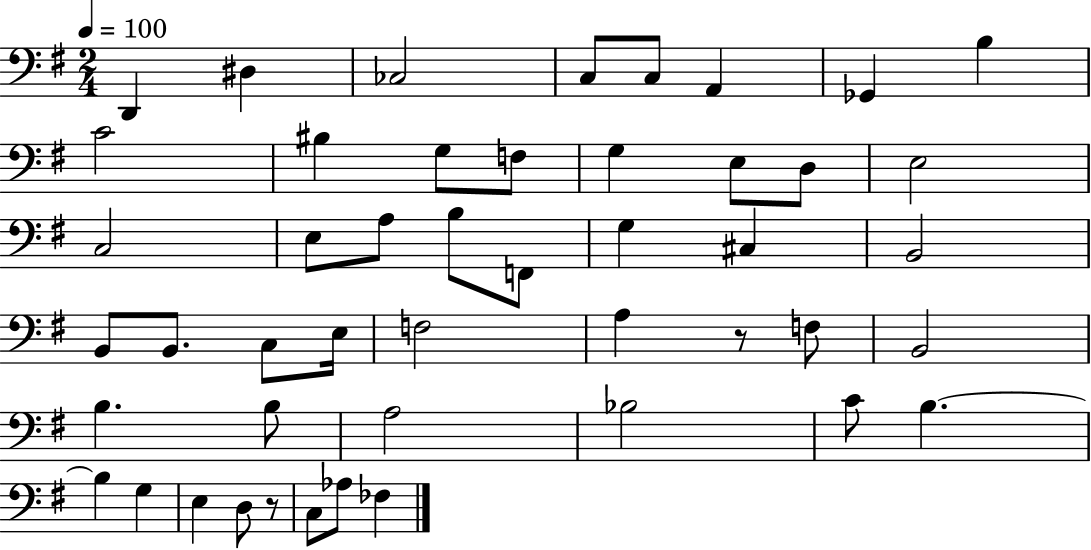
X:1
T:
M:2/4
L:1/8
Q:1/4=100
K:G clef=bass
D,,2 ^D,2 | _C,4 | C, C, A,,2 | _G,,2 B,2 |
C4 | ^B,2 G, =F, | G,2 E, D, | E,4 |
C,4 | E, A, B, =F,, | G,2 ^C,2 | B,,4 |
B,, B,,3/2 C, E,/2 | =F,4 | A,2 z =F, | B,,4 |
B,3 B, | A,4 | _B,4 | C B,3- |
B,2 G,2 | E,2 D, z | C, _A, _F,2 |]